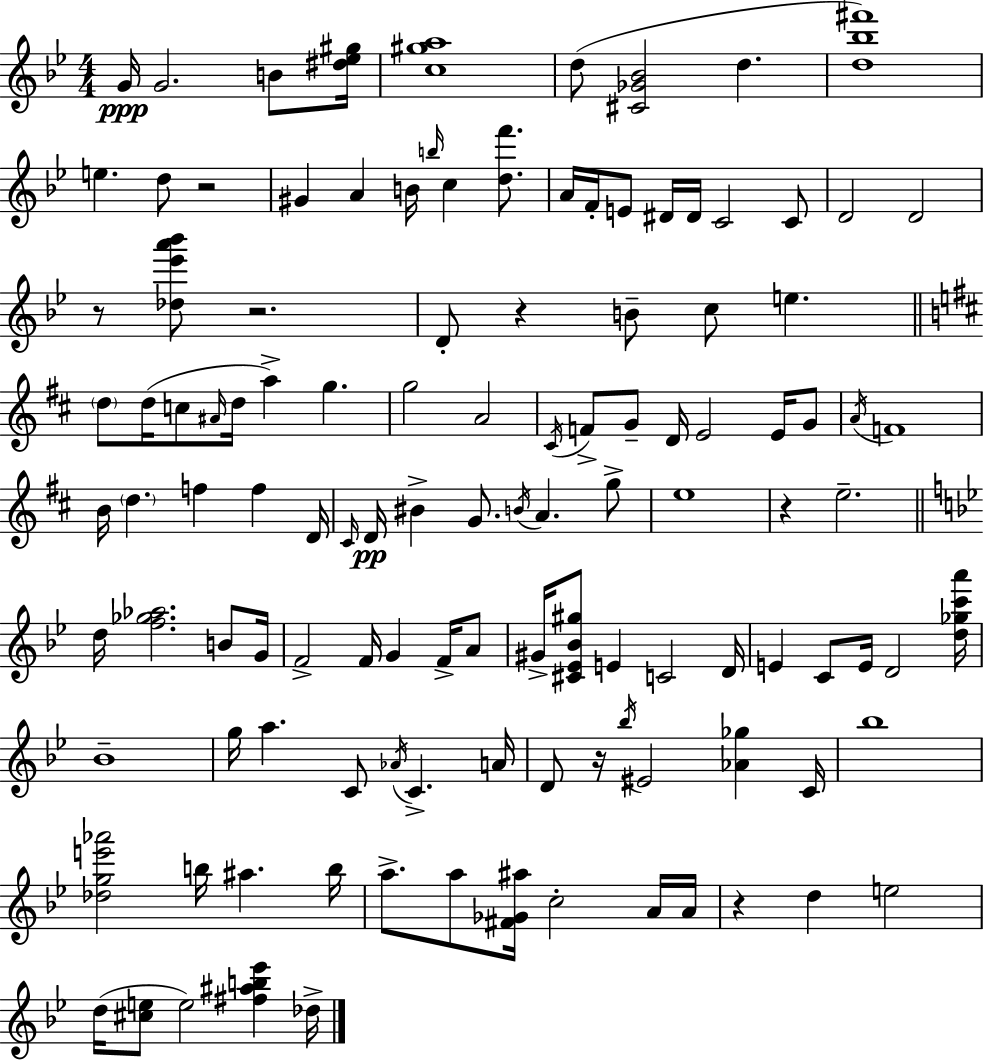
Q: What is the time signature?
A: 4/4